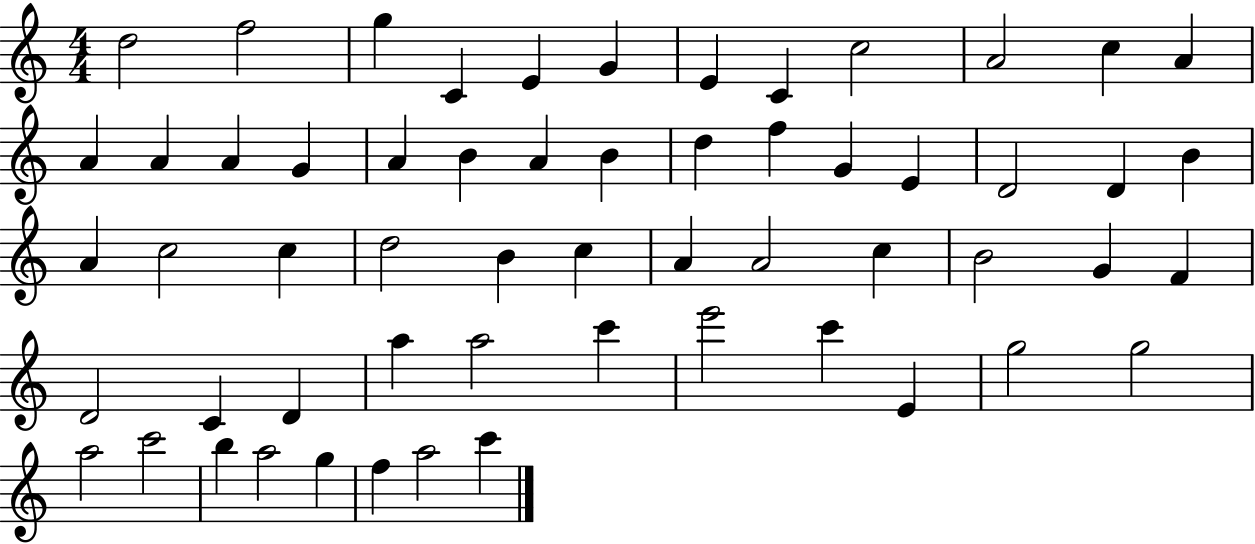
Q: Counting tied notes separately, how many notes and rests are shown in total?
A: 58